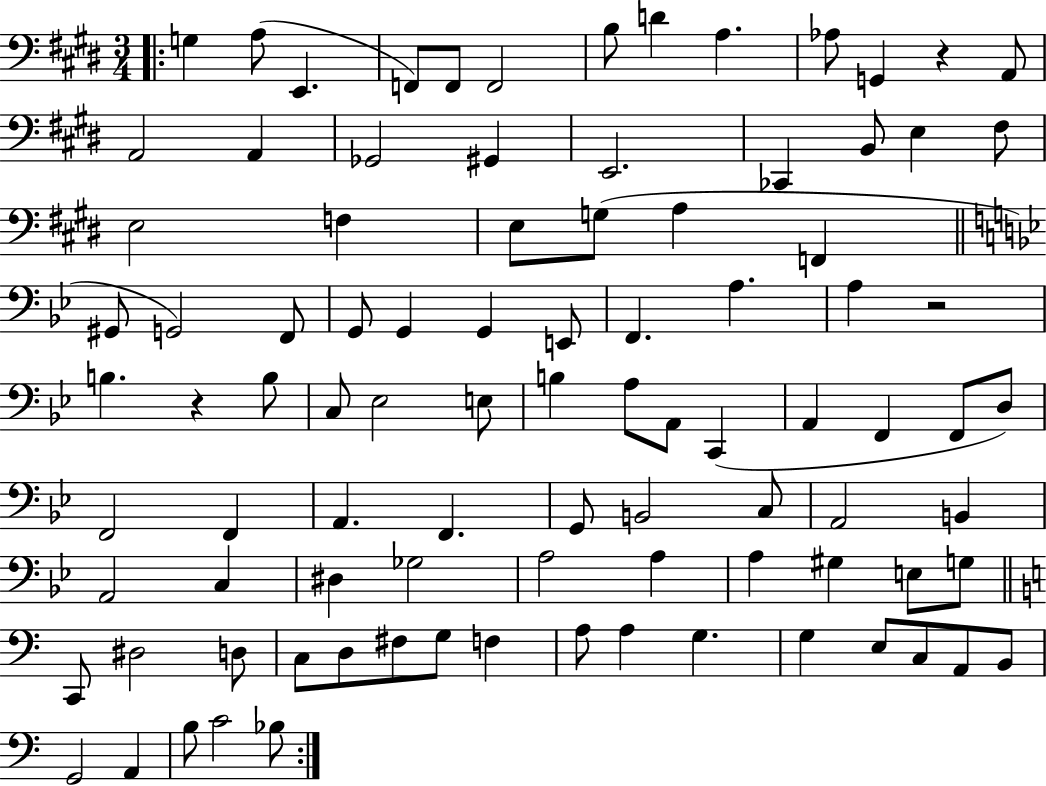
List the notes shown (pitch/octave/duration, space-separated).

G3/q A3/e E2/q. F2/e F2/e F2/h B3/e D4/q A3/q. Ab3/e G2/q R/q A2/e A2/h A2/q Gb2/h G#2/q E2/h. Cb2/q B2/e E3/q F#3/e E3/h F3/q E3/e G3/e A3/q F2/q G#2/e G2/h F2/e G2/e G2/q G2/q E2/e F2/q. A3/q. A3/q R/h B3/q. R/q B3/e C3/e Eb3/h E3/e B3/q A3/e A2/e C2/q A2/q F2/q F2/e D3/e F2/h F2/q A2/q. F2/q. G2/e B2/h C3/e A2/h B2/q A2/h C3/q D#3/q Gb3/h A3/h A3/q A3/q G#3/q E3/e G3/e C2/e D#3/h D3/e C3/e D3/e F#3/e G3/e F3/q A3/e A3/q G3/q. G3/q E3/e C3/e A2/e B2/e G2/h A2/q B3/e C4/h Bb3/e